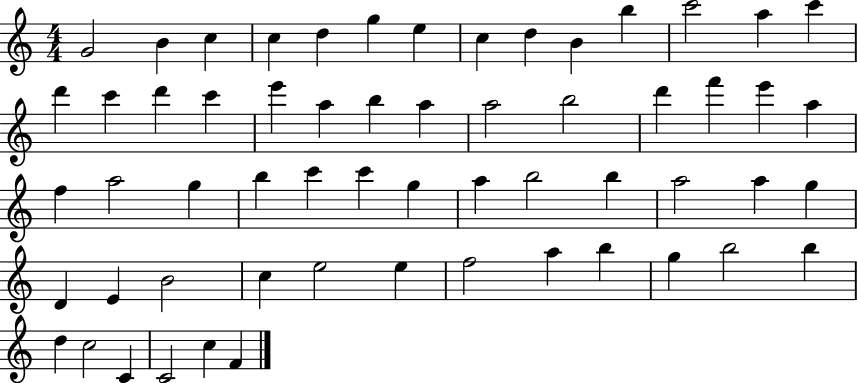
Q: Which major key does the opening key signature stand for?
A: C major